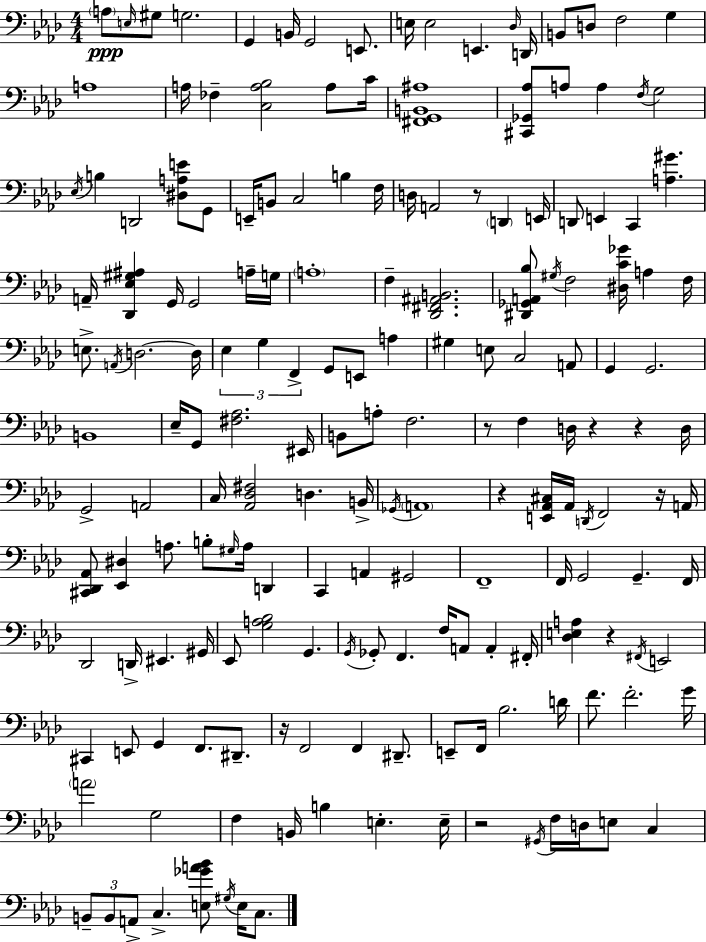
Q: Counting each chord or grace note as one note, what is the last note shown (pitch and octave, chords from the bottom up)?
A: C3